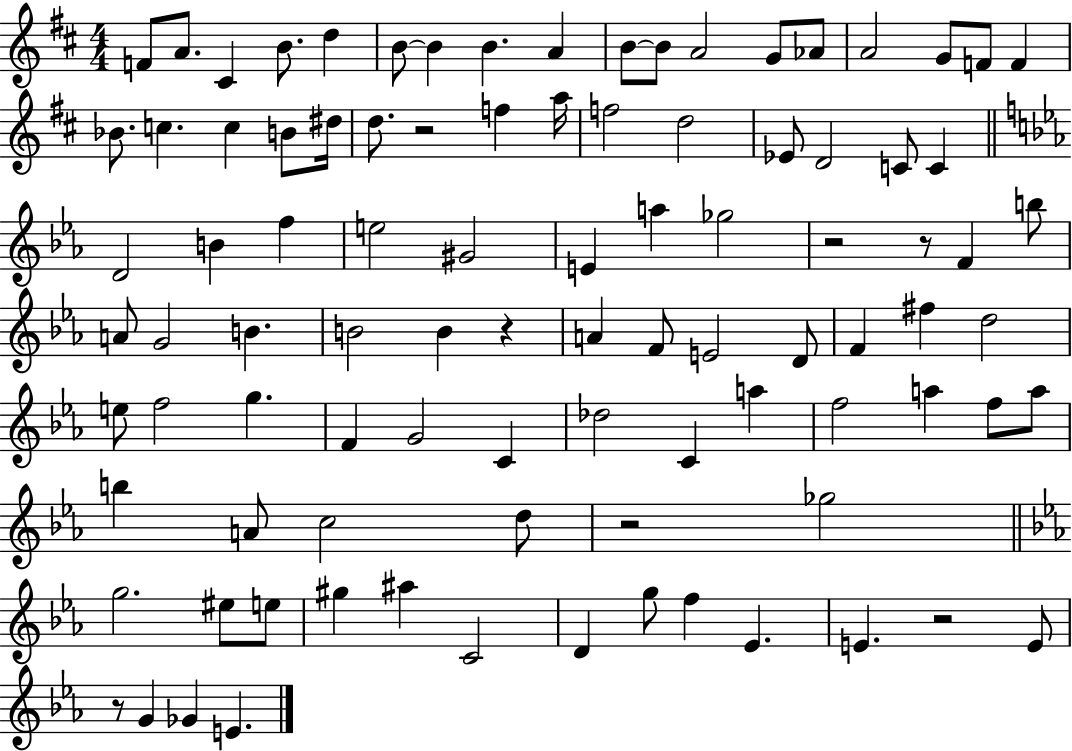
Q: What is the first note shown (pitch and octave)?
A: F4